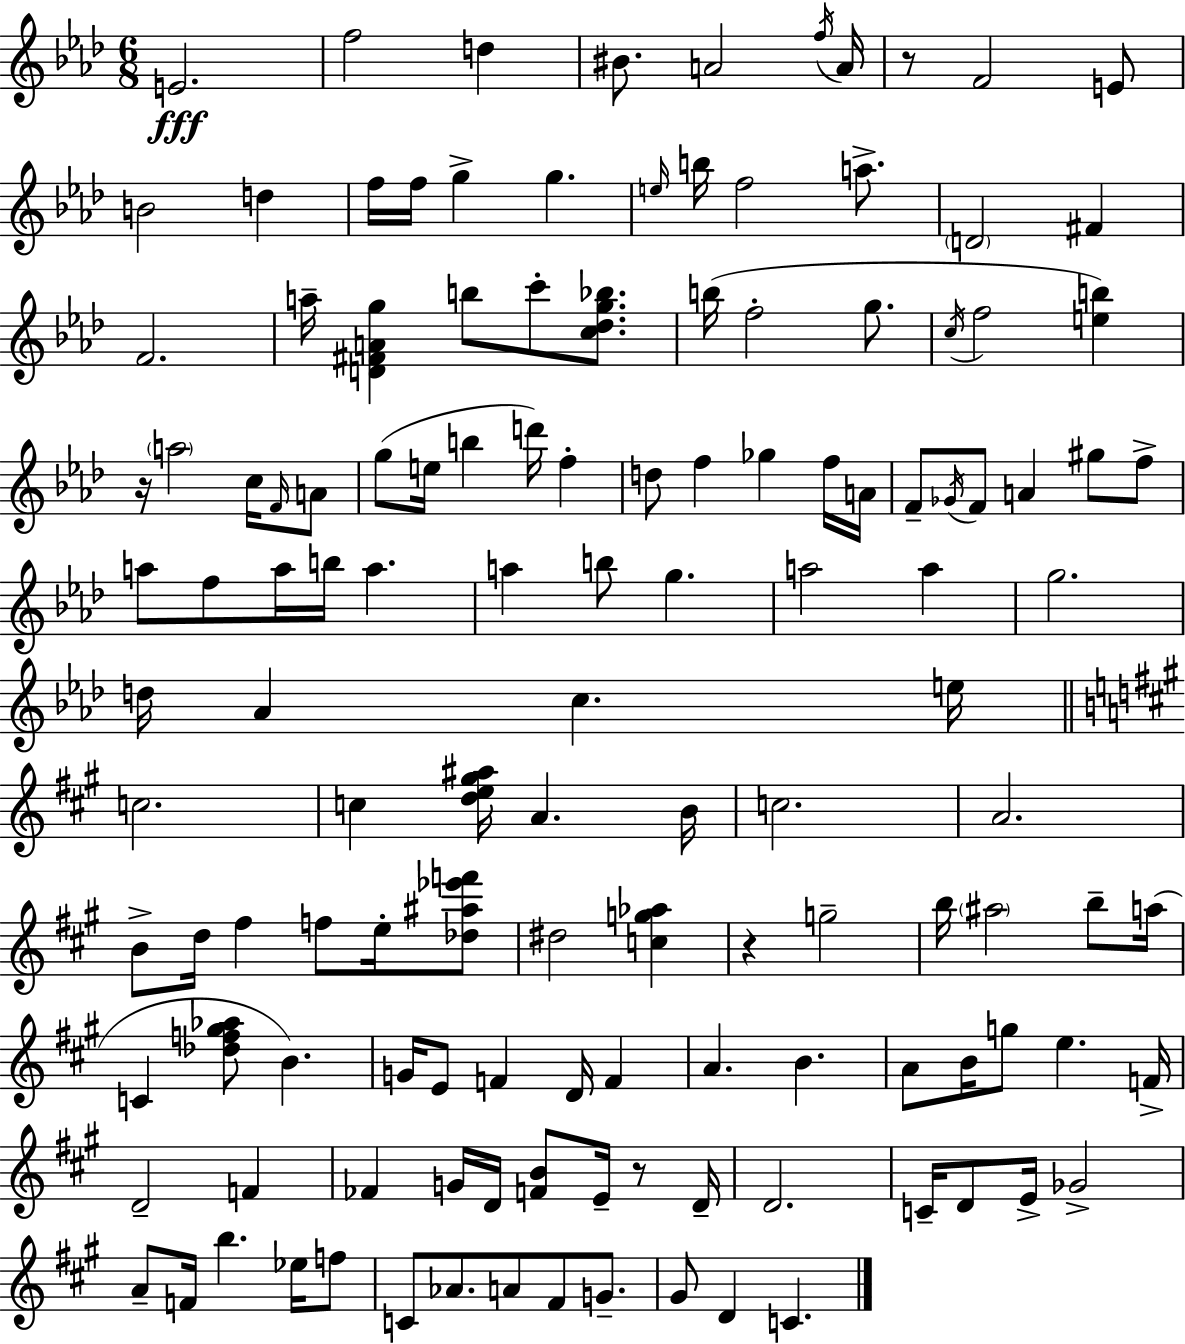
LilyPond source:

{
  \clef treble
  \numericTimeSignature
  \time 6/8
  \key aes \major
  e'2.\fff | f''2 d''4 | bis'8. a'2 \acciaccatura { f''16 } a'16 | r8 f'2 e'8 | \break b'2 d''4 | f''16 f''16 g''4-> g''4. | \grace { e''16 } b''16 f''2 a''8.-> | \parenthesize d'2 fis'4 | \break f'2. | a''16-- <d' fis' a' g''>4 b''8 c'''8-. <c'' des'' g'' bes''>8. | b''16( f''2-. g''8. | \acciaccatura { c''16 } f''2 <e'' b''>4) | \break r16 \parenthesize a''2 c''16 \grace { f'16 } a'8 | g''8( e''16 b''4 d'''16) f''4-. | d''8 f''4 ges''4 f''16 a'16 | f'8-- \acciaccatura { ges'16 } f'8 a'4 gis''8 f''8-> | \break a''8 f''8 a''16 b''16 a''4. | a''4 b''8 g''4. | a''2 a''4 | g''2. | \break d''16 aes'4 c''4. e''16 | \bar "||" \break \key a \major c''2. | c''4 <d'' e'' gis'' ais''>16 a'4. b'16 | c''2. | a'2. | \break b'8-> d''16 fis''4 f''8 e''16-. <des'' ais'' ees''' f'''>8 | dis''2 <c'' g'' aes''>4 | r4 g''2-- | b''16 \parenthesize ais''2 b''8-- a''16( | \break c'4 <des'' f'' gis'' aes''>8 b'4.) | g'16 e'8 f'4 d'16 f'4 | a'4. b'4. | a'8 b'16 g''8 e''4. f'16-> | \break d'2-- f'4 | fes'4 g'16 d'16 <f' b'>8 e'16-- r8 d'16-- | d'2. | c'16-- d'8 e'16-> ges'2-> | \break a'8-- f'16 b''4. ees''16 f''8 | c'8 aes'8. a'8 fis'8 g'8.-- | gis'8 d'4 c'4. | \bar "|."
}